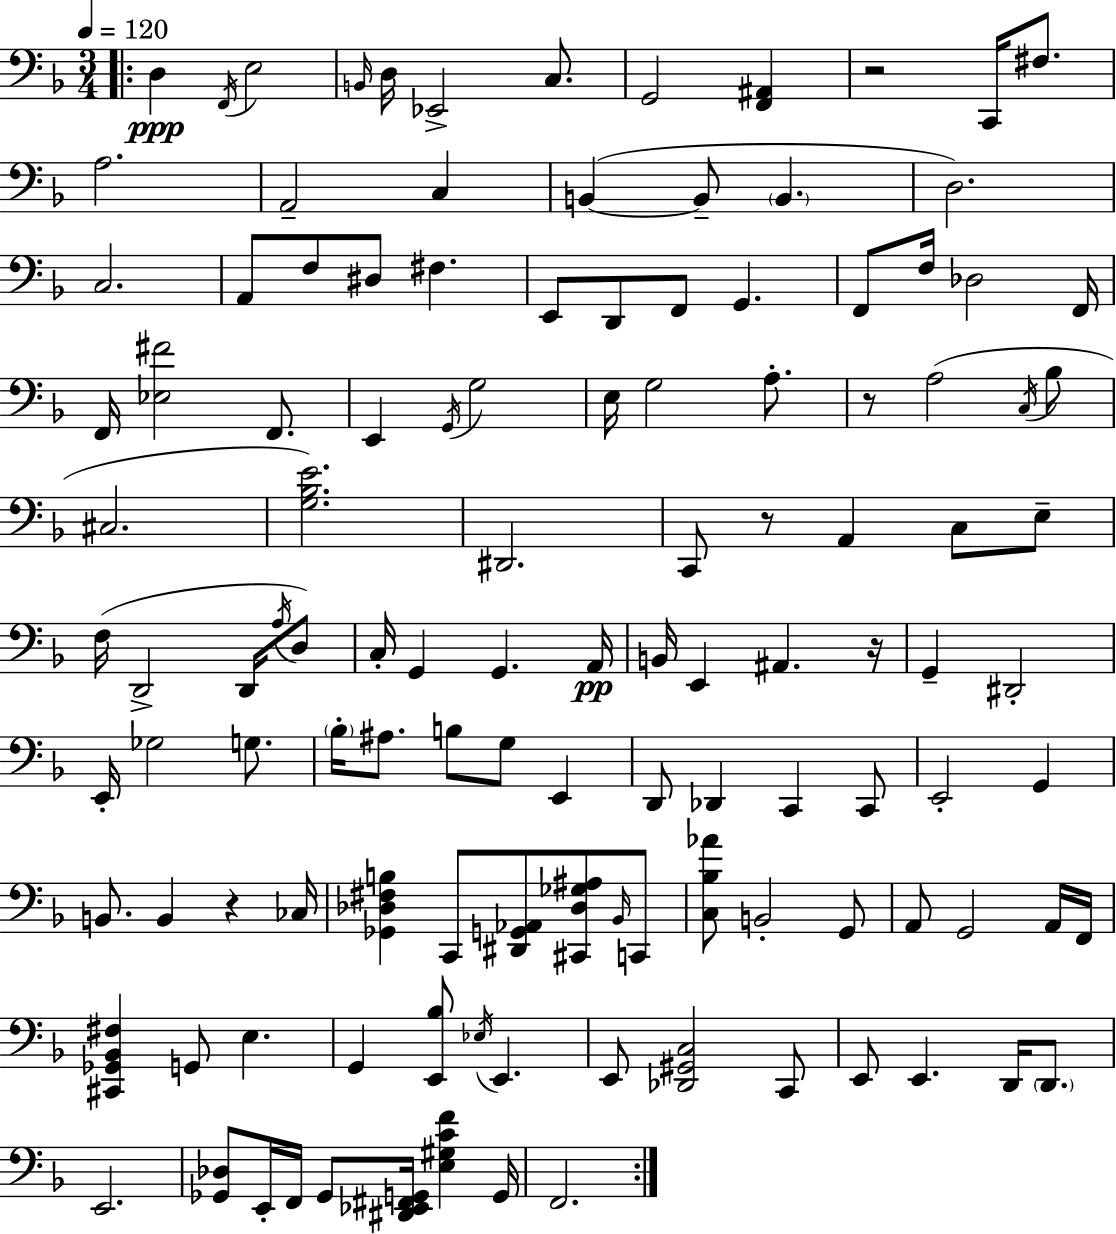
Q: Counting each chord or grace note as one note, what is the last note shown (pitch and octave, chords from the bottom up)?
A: F2